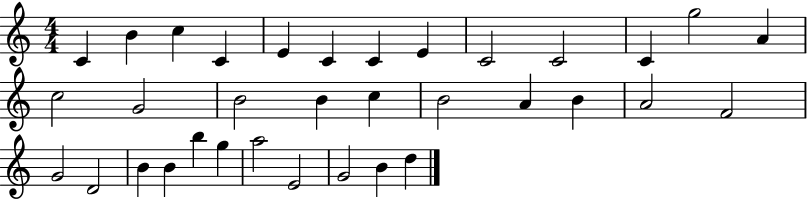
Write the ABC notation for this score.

X:1
T:
M:4/4
L:1/8
K:C
C2 B2 c2 C2 | E2 C2 C2 E2 | C4 C4 | C2 g4 A2 |
c4 G4 | B4 B2 c2 | B4 A2 B2 | A4 F4 |
G4 D4 | B2 B2 b2 g2 | a4 E4 | G4 B2 d2 |]